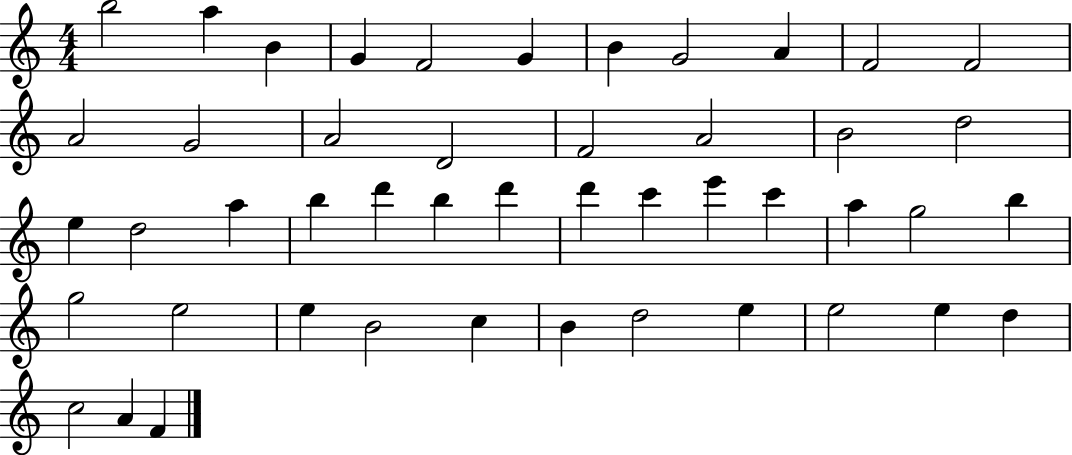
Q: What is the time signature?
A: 4/4